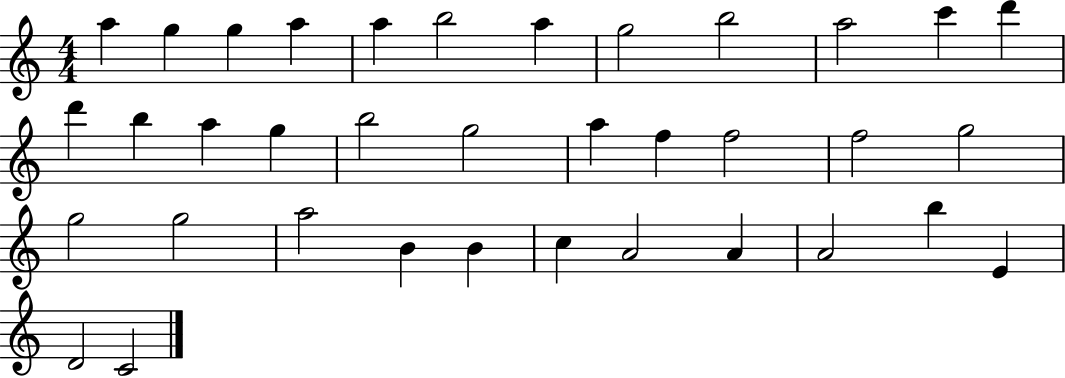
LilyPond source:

{
  \clef treble
  \numericTimeSignature
  \time 4/4
  \key c \major
  a''4 g''4 g''4 a''4 | a''4 b''2 a''4 | g''2 b''2 | a''2 c'''4 d'''4 | \break d'''4 b''4 a''4 g''4 | b''2 g''2 | a''4 f''4 f''2 | f''2 g''2 | \break g''2 g''2 | a''2 b'4 b'4 | c''4 a'2 a'4 | a'2 b''4 e'4 | \break d'2 c'2 | \bar "|."
}